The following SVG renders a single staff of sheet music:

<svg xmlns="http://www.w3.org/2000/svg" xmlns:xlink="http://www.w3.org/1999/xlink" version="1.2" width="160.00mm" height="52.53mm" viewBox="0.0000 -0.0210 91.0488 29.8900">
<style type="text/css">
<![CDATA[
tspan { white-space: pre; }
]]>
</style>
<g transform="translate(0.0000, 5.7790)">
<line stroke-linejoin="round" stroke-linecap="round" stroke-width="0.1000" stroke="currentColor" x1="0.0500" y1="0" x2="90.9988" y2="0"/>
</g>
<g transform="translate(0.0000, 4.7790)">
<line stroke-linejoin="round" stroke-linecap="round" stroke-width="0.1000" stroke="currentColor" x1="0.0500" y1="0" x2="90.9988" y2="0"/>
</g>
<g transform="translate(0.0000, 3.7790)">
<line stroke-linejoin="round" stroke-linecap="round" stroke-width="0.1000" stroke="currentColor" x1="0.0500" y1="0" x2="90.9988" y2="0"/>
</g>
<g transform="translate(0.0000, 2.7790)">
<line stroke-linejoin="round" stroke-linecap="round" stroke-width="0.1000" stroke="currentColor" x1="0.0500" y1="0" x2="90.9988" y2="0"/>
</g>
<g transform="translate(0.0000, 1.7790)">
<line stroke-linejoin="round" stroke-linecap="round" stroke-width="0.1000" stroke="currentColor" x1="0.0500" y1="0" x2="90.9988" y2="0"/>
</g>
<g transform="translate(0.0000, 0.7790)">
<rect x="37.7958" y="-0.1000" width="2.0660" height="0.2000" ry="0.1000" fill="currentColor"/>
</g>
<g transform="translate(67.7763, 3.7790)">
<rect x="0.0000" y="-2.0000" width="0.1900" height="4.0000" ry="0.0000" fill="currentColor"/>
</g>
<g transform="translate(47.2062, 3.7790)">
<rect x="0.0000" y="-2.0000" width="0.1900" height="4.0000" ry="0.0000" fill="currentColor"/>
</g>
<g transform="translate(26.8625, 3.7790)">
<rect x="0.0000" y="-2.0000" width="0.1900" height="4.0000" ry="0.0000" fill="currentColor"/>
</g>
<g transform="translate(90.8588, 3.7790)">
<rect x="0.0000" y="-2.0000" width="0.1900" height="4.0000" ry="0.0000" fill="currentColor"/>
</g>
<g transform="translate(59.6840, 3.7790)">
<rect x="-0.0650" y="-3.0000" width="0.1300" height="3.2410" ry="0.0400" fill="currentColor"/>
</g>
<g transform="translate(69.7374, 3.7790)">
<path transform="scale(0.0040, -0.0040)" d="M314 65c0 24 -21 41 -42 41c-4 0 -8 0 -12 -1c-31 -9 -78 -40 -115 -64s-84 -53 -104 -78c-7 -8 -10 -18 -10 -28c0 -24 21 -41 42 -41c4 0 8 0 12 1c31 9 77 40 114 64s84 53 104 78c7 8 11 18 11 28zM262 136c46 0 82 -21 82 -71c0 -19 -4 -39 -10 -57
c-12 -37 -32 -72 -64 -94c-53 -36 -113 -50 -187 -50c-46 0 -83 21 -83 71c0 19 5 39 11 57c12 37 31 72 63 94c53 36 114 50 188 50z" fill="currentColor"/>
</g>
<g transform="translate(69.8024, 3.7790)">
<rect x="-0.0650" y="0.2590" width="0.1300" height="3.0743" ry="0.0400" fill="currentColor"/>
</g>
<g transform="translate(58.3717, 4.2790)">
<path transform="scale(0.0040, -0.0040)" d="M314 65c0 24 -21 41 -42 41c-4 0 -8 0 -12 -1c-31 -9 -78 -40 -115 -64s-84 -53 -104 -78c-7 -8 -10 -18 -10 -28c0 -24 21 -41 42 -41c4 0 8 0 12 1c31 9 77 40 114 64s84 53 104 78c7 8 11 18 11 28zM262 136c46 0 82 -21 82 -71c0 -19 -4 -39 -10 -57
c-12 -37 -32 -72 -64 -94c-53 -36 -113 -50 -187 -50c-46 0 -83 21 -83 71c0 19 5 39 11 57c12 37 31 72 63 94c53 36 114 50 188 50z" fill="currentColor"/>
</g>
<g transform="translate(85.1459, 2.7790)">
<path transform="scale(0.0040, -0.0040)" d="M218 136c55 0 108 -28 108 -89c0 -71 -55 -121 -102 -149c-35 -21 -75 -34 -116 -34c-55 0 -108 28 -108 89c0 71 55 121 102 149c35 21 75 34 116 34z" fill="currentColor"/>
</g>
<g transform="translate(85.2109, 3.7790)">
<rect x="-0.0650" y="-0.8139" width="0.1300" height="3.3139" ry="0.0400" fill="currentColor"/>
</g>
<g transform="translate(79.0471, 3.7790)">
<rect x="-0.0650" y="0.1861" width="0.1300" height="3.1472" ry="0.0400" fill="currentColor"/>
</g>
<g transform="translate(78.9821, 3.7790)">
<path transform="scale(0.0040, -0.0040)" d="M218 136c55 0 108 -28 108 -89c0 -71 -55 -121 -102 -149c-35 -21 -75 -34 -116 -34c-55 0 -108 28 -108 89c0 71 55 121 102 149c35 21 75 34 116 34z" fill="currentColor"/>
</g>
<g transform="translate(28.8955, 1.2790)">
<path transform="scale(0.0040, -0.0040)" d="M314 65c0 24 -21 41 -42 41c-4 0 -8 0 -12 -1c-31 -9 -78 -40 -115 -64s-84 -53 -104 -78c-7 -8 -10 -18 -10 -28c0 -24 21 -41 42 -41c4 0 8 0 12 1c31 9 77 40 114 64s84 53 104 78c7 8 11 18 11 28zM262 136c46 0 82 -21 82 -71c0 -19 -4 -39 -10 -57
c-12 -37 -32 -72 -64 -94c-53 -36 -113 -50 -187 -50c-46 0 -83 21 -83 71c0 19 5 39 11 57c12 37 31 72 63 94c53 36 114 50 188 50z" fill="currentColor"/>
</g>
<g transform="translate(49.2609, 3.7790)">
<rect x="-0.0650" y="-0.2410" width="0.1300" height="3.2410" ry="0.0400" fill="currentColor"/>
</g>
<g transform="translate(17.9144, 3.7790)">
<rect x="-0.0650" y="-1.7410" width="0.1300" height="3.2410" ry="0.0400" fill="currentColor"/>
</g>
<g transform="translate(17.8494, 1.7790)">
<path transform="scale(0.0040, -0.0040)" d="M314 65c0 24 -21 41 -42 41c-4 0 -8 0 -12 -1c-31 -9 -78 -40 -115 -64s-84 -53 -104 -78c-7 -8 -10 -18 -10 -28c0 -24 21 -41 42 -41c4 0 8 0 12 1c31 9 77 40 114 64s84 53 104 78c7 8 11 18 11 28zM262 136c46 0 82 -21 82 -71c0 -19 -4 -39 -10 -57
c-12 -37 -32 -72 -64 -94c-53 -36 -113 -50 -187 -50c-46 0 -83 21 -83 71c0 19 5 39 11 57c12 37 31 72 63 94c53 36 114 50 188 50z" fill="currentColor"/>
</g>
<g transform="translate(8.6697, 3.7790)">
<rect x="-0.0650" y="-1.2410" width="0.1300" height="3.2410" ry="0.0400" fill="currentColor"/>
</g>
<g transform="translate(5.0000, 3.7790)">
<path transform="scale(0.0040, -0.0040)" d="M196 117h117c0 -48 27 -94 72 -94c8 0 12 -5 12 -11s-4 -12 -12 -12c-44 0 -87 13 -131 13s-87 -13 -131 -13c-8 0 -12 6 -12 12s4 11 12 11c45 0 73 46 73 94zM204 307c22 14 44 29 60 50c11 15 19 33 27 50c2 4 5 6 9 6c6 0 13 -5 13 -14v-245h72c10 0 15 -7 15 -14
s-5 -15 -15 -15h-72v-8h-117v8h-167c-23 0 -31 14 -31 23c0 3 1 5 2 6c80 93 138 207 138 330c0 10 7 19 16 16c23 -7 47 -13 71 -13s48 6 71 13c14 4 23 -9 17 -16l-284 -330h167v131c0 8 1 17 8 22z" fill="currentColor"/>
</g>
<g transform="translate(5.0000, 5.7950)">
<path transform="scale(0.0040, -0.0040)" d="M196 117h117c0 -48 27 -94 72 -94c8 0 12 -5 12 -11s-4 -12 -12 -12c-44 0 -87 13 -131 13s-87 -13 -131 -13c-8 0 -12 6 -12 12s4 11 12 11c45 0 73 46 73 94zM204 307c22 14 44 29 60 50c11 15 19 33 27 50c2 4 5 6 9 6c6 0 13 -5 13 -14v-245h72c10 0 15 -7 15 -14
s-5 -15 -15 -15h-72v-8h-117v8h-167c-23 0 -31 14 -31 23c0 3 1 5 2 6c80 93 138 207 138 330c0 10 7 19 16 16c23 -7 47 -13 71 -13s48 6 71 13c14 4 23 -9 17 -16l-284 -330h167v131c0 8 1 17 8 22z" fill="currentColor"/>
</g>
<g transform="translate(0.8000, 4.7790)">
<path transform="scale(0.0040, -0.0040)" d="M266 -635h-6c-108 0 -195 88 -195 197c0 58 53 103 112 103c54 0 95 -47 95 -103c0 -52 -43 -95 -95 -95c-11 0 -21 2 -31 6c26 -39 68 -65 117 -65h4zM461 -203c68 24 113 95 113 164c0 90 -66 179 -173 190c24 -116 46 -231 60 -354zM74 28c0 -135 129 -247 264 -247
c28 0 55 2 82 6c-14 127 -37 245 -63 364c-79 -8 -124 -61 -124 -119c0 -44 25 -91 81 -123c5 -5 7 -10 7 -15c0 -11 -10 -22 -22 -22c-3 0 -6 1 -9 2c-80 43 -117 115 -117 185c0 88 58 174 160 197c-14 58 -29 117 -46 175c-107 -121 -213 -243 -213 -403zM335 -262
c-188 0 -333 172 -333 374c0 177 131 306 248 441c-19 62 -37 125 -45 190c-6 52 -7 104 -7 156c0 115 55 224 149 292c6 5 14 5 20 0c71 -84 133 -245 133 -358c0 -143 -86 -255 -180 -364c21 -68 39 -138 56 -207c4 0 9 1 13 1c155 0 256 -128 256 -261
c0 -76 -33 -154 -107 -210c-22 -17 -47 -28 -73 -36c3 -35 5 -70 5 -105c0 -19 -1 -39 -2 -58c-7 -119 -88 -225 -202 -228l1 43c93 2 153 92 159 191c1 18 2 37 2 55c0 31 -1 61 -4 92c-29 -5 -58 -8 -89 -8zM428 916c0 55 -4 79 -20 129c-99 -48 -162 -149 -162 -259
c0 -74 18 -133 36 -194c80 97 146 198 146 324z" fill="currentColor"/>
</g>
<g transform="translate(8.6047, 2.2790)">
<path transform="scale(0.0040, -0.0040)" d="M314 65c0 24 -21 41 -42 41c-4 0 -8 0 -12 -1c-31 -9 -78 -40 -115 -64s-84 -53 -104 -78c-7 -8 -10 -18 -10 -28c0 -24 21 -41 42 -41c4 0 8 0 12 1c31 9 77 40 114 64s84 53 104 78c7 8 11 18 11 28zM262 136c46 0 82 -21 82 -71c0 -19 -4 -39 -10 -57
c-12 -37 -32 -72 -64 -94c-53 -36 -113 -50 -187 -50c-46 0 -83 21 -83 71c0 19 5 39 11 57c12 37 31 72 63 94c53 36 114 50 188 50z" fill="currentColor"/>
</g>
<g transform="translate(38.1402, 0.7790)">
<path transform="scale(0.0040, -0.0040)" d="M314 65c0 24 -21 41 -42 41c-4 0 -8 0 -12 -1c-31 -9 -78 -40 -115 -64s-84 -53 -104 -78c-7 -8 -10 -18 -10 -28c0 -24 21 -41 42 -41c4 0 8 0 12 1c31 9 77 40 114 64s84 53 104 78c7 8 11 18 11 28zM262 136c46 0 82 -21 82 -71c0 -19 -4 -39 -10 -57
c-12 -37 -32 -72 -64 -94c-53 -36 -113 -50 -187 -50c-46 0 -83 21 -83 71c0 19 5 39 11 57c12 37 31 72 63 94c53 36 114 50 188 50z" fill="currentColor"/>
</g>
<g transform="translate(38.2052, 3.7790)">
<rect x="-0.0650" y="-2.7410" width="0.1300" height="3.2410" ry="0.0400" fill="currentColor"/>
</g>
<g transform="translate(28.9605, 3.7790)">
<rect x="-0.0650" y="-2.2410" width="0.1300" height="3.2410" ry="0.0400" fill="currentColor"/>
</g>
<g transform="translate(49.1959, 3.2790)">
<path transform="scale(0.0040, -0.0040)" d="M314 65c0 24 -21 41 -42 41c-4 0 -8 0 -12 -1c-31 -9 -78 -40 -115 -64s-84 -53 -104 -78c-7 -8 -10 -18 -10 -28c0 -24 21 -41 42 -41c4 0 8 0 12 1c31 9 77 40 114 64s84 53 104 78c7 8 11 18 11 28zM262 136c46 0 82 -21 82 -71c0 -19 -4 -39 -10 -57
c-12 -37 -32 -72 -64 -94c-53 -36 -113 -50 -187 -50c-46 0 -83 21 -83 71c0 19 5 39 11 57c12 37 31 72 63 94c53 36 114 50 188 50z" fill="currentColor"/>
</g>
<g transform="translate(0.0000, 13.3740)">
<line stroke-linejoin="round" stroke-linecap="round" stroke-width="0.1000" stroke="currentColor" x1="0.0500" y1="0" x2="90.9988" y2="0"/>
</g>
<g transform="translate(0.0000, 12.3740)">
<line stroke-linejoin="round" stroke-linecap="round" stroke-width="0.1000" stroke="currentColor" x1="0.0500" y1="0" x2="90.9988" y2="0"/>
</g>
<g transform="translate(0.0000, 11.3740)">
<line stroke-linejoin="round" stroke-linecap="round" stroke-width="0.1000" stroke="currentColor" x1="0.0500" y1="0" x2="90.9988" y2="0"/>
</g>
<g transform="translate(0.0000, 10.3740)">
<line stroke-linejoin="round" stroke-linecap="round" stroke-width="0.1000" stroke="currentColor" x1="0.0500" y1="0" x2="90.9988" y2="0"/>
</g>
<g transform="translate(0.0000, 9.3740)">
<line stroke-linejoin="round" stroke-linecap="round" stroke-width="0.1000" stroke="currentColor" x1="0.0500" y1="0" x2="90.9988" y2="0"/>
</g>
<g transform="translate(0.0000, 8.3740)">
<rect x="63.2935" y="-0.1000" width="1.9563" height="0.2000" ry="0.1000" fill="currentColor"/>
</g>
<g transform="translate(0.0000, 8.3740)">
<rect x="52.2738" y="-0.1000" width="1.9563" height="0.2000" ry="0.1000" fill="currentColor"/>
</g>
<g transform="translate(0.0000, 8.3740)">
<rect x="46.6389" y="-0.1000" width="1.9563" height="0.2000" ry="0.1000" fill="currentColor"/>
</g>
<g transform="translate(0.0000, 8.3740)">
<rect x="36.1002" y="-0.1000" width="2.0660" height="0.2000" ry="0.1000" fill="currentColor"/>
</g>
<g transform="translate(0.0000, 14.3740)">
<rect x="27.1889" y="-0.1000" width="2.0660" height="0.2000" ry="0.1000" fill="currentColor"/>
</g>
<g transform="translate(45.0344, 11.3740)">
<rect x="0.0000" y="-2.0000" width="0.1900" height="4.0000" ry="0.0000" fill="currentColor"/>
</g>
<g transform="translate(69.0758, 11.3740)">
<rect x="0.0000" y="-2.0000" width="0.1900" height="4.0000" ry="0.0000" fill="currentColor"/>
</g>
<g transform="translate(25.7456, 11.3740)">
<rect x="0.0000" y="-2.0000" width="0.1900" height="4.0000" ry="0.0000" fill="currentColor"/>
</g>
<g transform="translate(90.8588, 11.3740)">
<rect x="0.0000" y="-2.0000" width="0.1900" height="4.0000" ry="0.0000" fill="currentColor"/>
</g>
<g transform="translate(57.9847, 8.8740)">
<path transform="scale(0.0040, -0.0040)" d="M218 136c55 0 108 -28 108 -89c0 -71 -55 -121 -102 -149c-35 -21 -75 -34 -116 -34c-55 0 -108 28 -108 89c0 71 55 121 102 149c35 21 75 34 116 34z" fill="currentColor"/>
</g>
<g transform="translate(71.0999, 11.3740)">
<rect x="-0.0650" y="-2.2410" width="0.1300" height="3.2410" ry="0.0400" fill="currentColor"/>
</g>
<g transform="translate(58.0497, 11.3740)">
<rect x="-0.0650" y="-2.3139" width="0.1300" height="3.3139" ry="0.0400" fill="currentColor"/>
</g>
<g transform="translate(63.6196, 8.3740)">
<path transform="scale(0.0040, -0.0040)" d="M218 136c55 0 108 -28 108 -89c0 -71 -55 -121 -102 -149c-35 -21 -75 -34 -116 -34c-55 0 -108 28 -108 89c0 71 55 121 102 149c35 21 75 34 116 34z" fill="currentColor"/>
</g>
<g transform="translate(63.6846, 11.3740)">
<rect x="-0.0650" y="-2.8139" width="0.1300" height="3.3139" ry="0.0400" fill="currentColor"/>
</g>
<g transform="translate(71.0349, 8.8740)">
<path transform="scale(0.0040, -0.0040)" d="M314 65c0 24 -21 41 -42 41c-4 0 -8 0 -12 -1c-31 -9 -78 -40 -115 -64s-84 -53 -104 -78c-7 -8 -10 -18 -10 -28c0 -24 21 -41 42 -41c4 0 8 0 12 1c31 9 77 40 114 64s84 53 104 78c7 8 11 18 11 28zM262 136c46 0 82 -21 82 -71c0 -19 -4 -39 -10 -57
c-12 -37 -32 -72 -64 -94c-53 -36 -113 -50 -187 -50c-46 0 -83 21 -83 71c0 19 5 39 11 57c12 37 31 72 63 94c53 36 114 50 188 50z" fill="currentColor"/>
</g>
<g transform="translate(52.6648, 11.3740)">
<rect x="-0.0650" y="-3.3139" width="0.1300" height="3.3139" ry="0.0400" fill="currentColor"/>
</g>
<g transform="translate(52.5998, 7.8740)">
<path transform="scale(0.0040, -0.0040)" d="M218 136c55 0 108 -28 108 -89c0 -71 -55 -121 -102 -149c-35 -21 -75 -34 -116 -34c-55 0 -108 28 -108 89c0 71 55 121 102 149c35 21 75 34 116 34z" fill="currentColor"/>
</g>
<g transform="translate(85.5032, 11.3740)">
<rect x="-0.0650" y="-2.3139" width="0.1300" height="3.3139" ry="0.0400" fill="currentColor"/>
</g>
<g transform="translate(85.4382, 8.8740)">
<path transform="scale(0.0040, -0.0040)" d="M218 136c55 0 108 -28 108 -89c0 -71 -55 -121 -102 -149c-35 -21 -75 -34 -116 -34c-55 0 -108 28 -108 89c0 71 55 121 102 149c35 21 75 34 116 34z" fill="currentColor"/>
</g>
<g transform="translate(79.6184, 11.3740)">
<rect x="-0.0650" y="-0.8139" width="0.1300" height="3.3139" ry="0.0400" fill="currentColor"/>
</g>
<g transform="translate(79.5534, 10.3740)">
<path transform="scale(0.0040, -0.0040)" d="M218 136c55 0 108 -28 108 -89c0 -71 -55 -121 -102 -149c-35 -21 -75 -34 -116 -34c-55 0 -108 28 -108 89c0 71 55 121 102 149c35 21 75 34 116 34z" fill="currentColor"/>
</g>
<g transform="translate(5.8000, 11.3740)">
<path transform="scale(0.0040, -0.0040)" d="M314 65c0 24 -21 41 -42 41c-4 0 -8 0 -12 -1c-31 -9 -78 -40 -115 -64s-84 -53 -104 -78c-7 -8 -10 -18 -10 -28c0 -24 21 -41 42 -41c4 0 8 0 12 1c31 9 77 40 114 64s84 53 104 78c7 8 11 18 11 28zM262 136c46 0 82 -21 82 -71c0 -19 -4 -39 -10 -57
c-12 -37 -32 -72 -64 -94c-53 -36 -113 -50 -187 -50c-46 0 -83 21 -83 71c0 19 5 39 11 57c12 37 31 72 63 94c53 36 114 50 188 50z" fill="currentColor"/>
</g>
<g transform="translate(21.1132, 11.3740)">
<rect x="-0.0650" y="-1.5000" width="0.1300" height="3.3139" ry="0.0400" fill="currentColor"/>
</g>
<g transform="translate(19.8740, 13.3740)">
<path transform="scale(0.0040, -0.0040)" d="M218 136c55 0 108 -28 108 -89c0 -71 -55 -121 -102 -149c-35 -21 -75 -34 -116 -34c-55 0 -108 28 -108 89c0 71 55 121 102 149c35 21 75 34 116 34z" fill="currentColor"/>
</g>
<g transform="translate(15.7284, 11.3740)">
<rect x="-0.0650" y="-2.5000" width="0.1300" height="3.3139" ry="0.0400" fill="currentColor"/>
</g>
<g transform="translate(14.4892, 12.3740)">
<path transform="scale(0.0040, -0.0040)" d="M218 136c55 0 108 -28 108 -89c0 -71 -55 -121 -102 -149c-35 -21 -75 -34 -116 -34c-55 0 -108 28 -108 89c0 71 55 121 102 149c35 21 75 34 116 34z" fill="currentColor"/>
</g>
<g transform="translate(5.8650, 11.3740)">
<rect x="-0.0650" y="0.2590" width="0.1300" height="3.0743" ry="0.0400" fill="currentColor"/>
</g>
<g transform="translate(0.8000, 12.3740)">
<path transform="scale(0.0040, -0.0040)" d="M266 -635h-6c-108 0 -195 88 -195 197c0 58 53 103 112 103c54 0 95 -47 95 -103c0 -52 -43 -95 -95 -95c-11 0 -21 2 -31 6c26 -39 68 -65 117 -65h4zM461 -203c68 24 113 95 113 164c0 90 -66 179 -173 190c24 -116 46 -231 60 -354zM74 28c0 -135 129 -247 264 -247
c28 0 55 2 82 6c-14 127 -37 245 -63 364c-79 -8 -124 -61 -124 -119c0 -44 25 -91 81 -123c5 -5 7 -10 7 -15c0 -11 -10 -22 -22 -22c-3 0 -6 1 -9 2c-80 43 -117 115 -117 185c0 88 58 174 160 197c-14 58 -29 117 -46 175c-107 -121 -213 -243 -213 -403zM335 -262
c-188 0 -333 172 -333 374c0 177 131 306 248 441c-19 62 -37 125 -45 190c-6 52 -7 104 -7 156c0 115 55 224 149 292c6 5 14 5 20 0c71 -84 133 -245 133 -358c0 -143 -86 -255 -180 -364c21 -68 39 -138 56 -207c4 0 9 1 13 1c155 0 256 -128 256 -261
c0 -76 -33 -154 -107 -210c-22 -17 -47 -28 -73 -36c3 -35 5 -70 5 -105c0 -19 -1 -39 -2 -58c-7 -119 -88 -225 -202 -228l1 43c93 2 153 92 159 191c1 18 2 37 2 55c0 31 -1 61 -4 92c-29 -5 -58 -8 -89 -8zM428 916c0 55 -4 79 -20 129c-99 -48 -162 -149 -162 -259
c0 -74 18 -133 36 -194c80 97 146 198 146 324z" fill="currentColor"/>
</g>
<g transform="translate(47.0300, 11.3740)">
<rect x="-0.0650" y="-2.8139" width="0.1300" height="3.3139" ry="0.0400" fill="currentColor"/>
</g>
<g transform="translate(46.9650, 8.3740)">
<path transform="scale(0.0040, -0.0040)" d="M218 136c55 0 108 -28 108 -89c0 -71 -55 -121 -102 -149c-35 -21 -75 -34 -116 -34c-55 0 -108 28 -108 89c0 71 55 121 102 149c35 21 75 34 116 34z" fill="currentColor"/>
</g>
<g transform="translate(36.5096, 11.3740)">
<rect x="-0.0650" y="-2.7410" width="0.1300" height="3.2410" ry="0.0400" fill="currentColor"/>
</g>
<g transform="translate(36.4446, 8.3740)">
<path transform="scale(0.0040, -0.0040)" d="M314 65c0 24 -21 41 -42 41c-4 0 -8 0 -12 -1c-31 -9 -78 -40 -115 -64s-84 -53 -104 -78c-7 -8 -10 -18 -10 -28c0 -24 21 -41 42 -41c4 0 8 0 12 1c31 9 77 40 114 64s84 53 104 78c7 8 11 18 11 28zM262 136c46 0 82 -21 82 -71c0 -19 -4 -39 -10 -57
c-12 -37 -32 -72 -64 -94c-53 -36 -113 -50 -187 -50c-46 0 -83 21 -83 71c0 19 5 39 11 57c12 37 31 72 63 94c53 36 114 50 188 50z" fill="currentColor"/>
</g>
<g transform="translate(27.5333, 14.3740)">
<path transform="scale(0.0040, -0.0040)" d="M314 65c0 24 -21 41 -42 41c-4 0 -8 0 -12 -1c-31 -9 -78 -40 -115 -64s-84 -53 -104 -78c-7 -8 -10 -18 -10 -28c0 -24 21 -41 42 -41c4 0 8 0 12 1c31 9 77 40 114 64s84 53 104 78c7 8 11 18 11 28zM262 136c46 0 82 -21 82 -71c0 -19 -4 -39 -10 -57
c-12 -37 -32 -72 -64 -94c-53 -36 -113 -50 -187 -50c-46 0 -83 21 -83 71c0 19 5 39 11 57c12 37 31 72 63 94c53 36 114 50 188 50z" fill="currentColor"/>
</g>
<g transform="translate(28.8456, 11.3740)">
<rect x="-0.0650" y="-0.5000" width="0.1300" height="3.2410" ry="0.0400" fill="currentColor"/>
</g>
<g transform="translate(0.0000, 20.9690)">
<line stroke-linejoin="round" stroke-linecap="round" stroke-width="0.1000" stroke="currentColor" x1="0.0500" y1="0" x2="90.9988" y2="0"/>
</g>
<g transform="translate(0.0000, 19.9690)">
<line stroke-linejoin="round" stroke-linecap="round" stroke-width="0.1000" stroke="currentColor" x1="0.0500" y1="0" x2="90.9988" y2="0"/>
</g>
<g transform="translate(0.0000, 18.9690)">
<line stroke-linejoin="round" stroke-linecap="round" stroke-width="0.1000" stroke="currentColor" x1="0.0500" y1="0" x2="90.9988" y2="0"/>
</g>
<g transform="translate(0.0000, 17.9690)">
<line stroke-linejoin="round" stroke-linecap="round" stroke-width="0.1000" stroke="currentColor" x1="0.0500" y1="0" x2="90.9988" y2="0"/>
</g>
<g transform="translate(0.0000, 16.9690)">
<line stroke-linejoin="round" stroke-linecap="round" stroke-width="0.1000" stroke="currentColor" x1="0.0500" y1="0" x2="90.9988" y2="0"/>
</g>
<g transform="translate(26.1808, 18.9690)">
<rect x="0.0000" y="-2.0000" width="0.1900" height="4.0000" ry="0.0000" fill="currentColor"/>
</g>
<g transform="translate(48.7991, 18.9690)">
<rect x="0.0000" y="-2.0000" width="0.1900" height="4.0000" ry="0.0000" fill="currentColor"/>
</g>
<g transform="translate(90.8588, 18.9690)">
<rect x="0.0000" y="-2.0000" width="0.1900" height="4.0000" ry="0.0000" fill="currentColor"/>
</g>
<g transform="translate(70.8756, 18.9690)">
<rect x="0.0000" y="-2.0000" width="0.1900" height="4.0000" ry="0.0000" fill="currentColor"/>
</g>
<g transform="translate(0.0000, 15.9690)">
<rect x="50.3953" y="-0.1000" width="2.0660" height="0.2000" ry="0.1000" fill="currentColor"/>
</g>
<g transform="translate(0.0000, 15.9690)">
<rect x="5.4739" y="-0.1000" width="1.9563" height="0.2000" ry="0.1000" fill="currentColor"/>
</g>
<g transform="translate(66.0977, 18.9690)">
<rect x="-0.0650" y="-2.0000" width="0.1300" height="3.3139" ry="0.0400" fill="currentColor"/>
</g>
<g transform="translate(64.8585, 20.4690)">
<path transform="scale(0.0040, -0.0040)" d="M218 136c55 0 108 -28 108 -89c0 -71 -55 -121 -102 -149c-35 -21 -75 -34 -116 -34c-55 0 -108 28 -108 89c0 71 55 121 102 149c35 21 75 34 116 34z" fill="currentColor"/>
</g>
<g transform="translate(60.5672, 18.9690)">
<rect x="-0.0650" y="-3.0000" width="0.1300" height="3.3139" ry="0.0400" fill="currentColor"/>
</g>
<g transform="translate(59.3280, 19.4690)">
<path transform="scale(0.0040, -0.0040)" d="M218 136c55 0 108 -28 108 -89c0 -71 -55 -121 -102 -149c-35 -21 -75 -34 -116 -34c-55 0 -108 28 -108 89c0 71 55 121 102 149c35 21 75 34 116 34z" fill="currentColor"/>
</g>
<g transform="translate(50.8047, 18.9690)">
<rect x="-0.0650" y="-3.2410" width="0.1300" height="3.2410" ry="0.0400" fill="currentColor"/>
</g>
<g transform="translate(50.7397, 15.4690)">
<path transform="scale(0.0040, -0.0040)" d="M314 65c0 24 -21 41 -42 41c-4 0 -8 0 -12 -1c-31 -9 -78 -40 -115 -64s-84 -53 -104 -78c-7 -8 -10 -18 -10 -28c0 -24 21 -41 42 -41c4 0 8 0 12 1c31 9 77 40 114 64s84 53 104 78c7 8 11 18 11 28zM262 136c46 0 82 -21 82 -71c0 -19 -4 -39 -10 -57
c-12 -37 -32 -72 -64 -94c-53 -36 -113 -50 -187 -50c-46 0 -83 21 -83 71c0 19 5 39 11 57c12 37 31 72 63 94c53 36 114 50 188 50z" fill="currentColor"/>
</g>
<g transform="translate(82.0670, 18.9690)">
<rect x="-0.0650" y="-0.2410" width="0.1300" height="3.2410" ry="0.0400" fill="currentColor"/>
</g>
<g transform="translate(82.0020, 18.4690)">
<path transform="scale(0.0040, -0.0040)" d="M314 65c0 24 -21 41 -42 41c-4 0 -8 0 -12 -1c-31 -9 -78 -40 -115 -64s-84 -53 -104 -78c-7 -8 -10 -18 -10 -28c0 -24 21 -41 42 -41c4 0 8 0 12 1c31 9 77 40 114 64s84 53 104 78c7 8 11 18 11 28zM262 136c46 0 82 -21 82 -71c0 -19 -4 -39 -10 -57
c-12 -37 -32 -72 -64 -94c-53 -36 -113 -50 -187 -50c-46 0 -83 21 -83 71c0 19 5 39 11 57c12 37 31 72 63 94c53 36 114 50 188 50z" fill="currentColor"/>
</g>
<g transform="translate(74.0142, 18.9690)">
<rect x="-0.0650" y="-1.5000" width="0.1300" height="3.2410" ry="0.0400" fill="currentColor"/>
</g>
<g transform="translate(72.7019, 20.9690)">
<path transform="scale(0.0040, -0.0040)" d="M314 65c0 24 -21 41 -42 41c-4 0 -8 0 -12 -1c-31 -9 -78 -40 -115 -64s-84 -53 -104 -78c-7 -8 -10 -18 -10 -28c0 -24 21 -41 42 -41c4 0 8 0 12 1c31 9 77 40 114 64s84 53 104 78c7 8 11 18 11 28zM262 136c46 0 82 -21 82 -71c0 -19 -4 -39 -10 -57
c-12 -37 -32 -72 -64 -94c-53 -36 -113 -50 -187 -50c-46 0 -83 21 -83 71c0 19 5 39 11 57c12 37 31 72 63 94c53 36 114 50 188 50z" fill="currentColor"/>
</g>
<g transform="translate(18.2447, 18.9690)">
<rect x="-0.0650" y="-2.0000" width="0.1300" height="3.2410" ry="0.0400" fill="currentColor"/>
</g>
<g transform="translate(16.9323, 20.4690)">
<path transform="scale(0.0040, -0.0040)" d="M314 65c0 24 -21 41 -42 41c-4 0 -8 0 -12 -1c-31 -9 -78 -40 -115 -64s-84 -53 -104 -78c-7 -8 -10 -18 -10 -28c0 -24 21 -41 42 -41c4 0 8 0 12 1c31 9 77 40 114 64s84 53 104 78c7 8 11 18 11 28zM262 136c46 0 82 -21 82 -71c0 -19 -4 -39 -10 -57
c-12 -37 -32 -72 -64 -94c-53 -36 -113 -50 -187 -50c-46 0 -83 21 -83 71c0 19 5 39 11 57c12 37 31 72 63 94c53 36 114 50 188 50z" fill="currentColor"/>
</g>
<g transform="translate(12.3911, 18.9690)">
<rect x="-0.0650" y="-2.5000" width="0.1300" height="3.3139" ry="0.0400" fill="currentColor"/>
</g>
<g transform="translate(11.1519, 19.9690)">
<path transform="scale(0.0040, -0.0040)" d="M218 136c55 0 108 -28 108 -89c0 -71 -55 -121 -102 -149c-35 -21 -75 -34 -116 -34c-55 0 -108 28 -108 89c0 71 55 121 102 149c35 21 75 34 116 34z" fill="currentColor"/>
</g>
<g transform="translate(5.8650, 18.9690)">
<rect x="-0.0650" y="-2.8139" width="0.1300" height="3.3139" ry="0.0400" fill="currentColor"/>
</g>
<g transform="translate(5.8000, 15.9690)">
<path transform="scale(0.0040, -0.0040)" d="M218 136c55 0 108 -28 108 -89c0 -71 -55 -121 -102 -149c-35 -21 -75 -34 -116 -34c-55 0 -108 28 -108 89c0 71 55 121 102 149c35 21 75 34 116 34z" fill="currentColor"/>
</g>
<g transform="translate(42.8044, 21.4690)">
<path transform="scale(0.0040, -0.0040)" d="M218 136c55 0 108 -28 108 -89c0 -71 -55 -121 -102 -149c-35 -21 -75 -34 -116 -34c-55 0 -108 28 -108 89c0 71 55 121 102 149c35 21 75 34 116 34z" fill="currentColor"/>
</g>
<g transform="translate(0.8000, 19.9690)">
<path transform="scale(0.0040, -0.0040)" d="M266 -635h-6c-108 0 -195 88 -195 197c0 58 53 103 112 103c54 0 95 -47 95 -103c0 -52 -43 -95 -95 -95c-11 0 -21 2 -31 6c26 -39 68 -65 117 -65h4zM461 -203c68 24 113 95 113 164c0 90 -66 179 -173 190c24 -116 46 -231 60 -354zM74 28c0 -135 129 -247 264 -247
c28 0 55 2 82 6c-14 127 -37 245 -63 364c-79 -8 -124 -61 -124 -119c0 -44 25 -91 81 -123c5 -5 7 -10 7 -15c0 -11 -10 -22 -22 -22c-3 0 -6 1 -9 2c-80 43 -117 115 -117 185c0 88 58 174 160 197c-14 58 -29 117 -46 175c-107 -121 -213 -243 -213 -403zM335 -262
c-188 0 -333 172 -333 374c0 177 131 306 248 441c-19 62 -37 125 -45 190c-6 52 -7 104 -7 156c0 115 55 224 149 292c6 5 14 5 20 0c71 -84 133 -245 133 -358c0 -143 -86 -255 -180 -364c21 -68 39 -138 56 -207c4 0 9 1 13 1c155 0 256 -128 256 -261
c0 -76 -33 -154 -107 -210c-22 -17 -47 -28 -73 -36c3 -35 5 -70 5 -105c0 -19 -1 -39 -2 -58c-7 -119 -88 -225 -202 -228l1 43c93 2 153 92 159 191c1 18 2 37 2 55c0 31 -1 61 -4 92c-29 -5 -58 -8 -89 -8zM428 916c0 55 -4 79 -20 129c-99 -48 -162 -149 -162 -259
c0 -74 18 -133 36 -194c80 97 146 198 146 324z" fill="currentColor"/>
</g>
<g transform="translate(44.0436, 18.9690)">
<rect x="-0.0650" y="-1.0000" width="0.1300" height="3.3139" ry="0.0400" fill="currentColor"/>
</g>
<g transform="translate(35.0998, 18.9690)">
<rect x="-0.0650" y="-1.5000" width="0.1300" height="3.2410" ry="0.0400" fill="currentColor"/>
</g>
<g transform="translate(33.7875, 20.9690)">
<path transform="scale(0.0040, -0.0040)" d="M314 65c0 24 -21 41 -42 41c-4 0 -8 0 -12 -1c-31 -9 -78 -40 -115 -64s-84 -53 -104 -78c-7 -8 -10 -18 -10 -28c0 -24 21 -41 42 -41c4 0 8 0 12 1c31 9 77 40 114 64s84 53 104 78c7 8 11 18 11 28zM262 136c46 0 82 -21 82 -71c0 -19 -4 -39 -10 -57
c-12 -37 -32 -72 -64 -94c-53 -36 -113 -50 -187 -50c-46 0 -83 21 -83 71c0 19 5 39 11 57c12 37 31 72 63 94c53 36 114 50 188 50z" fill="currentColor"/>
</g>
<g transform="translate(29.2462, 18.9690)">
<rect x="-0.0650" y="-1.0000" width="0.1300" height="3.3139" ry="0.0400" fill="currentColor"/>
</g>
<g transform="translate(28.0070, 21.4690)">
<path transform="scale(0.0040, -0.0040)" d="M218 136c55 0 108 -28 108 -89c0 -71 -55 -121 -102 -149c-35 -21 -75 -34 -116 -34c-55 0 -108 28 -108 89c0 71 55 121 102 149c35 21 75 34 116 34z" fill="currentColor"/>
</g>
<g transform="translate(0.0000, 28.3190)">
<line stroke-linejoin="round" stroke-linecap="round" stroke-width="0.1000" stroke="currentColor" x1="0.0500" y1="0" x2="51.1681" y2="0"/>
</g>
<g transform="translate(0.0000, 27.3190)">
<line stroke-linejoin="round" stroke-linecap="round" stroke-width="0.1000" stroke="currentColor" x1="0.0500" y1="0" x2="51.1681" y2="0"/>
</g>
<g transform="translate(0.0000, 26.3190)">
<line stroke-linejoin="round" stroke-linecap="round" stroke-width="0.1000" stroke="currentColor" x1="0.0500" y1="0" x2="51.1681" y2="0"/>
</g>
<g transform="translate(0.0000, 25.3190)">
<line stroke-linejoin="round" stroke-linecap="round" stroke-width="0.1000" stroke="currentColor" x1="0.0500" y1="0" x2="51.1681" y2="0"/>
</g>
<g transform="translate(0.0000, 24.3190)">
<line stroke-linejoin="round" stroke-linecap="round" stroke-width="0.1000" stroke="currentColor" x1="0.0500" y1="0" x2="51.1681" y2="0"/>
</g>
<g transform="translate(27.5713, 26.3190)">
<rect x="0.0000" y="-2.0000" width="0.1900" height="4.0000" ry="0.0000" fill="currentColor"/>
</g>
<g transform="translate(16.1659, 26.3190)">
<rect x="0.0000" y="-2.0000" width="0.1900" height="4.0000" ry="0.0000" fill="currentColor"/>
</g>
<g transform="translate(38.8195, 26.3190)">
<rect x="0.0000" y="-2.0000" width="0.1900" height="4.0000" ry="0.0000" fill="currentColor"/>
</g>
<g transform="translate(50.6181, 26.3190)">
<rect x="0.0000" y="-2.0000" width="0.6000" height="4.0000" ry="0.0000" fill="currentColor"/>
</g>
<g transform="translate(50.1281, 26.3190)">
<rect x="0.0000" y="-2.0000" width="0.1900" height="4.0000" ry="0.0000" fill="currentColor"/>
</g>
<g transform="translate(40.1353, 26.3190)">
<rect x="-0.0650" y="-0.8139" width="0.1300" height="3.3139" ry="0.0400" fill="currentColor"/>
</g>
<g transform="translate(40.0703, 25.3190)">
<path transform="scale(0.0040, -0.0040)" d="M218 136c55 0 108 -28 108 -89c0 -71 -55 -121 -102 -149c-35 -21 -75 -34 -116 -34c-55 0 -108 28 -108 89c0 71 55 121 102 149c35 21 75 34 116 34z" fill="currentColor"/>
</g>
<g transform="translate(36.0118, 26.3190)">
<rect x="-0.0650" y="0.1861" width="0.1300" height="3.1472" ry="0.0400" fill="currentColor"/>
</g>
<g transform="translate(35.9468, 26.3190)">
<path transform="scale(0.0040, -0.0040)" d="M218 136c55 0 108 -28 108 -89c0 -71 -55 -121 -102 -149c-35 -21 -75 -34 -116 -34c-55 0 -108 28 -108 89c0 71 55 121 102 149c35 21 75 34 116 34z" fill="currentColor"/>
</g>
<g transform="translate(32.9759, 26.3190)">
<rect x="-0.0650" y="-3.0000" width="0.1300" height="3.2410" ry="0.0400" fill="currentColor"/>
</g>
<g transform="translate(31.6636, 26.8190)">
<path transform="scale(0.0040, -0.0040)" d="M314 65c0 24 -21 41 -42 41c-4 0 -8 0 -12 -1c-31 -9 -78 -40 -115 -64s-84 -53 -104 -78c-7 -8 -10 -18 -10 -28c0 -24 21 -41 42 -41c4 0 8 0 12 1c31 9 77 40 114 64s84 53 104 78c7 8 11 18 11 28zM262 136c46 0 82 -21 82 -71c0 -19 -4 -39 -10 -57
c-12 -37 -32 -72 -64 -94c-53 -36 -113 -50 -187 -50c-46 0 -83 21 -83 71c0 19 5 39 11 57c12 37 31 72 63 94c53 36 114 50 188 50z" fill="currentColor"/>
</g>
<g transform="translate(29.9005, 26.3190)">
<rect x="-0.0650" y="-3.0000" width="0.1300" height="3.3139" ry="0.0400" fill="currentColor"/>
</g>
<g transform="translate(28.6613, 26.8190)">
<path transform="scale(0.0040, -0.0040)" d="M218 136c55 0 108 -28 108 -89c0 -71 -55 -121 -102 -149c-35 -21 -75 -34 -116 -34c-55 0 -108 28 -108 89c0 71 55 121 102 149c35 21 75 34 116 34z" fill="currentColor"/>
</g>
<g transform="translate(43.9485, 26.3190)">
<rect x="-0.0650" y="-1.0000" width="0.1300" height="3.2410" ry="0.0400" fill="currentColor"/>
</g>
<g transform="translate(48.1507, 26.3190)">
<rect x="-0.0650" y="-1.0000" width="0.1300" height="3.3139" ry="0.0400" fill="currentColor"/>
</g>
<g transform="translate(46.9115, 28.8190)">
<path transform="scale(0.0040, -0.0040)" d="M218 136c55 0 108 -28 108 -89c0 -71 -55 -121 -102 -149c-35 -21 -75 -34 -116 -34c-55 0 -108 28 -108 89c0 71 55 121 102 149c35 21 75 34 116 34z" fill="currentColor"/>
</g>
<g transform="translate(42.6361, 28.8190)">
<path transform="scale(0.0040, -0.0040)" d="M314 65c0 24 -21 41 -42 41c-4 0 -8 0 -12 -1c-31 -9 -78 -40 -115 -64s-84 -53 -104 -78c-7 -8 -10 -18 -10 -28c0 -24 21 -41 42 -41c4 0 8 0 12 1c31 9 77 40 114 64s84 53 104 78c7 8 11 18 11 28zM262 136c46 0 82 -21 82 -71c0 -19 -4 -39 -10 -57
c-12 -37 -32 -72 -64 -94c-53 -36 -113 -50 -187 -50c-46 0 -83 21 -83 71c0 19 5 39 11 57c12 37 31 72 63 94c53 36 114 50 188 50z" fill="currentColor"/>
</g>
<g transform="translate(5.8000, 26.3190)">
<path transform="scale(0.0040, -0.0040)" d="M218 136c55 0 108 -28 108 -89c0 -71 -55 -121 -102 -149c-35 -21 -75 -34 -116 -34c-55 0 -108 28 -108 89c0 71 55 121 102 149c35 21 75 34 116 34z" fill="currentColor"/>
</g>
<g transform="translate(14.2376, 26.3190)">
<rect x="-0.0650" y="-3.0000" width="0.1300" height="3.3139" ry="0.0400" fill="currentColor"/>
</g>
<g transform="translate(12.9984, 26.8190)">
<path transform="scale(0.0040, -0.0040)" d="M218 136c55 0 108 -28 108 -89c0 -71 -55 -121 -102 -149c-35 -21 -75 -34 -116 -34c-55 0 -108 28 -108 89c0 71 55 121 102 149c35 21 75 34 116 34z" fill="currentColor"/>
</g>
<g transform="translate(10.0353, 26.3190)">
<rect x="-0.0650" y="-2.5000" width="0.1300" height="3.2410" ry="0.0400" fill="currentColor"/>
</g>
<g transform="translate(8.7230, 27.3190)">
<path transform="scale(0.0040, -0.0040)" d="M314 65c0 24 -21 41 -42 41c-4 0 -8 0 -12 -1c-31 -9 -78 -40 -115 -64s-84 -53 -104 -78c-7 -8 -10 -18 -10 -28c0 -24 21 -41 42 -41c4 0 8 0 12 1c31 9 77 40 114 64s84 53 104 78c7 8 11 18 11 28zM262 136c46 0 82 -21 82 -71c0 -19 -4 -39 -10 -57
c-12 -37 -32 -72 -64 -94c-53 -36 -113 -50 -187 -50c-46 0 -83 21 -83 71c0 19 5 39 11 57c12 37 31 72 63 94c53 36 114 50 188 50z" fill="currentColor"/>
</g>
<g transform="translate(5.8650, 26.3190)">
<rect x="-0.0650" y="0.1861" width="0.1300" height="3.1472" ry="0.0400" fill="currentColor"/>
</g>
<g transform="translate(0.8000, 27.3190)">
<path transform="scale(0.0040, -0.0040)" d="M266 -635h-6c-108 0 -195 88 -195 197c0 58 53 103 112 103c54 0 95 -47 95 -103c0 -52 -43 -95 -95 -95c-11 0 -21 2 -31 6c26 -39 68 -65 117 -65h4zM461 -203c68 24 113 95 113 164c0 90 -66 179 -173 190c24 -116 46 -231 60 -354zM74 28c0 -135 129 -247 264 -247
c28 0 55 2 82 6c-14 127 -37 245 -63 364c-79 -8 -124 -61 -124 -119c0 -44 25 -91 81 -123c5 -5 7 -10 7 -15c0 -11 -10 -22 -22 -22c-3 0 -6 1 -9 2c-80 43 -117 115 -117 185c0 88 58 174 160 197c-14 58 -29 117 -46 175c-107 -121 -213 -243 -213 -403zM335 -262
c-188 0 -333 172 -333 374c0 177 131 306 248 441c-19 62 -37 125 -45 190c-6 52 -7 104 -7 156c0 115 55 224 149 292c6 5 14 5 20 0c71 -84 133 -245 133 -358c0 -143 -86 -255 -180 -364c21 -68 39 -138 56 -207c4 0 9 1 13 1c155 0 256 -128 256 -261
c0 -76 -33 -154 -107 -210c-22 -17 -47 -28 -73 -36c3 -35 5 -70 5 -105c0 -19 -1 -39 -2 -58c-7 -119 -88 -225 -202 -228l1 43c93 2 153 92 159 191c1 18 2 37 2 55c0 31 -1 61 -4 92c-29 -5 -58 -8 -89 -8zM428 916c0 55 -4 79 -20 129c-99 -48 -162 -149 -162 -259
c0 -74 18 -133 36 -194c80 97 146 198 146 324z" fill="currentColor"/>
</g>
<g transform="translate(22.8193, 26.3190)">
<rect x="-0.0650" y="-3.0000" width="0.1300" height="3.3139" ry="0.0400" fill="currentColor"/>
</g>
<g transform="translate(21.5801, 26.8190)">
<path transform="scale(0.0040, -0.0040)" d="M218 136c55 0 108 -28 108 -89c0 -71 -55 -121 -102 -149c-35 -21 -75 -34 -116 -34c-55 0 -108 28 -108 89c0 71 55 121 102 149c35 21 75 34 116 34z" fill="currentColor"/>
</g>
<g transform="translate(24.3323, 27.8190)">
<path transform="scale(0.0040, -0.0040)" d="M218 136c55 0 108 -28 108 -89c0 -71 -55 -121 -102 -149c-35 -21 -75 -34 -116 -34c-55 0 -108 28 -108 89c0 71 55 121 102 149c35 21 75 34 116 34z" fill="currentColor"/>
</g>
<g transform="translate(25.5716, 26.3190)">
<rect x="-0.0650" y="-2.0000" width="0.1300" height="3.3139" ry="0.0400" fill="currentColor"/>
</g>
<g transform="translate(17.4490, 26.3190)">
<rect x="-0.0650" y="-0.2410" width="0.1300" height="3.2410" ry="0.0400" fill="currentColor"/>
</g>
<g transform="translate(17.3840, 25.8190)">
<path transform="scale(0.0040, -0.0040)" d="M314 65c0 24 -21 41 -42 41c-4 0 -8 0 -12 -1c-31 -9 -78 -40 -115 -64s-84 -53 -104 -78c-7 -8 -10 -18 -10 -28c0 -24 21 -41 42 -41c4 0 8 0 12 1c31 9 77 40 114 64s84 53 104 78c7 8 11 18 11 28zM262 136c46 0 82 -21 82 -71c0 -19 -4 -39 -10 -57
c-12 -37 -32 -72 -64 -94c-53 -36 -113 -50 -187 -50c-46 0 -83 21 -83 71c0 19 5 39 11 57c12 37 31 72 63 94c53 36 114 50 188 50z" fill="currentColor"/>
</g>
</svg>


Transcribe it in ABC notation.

X:1
T:
M:4/4
L:1/8
K:C
e4 f4 | g4 a4 | c4 A4 | B4 B2 d2 |
B4 G2 E2 | C4 a4 | a2 b2 g2 a2 | g4 d2 g2 |
a2 G2 F4 | D2 E4 D2 | b4 A2 F2 | E4 c4 |
B2 G4 A2 | c4 A2 F2 | A2 A4 B2 | d2 D4 D2 |]